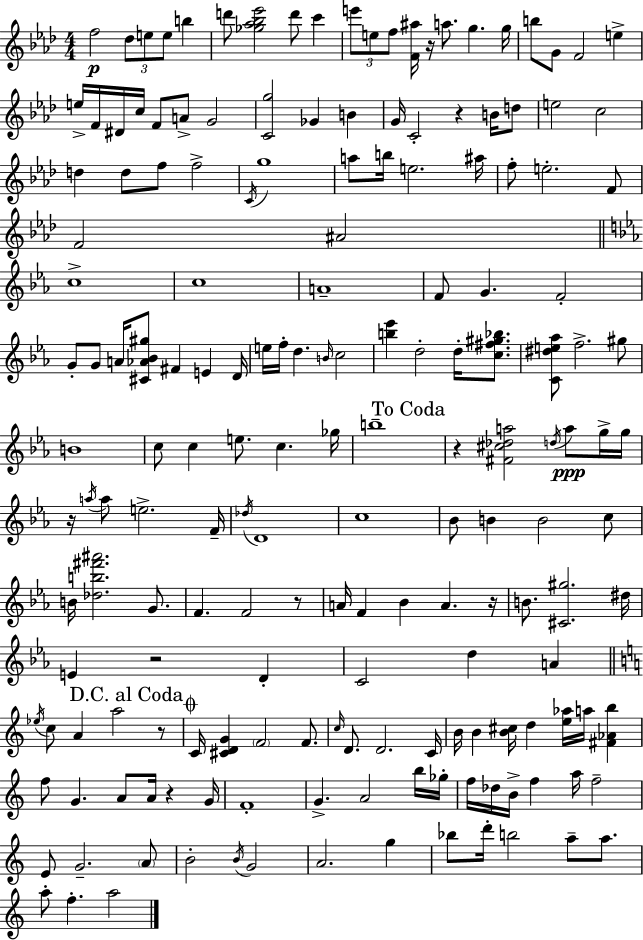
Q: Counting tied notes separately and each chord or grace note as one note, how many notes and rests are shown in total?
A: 176